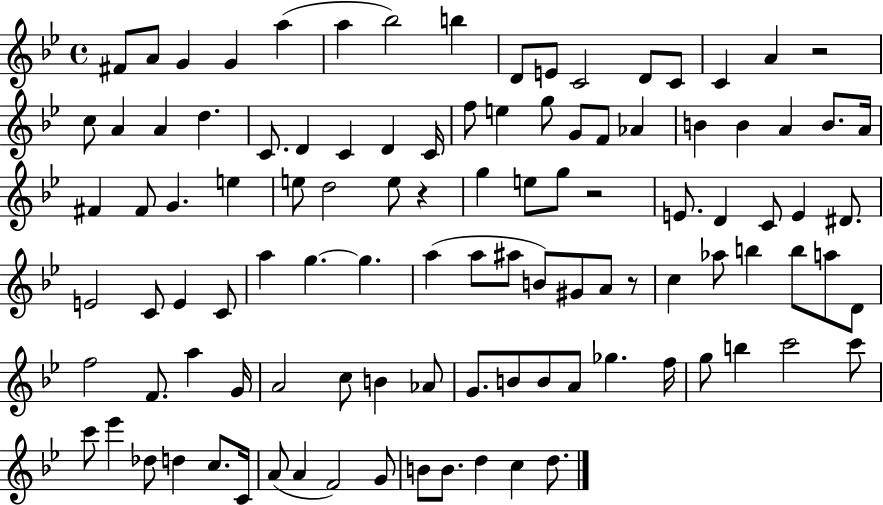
F#4/e A4/e G4/q G4/q A5/q A5/q Bb5/h B5/q D4/e E4/e C4/h D4/e C4/e C4/q A4/q R/h C5/e A4/q A4/q D5/q. C4/e. D4/q C4/q D4/q C4/s F5/e E5/q G5/e G4/e F4/e Ab4/q B4/q B4/q A4/q B4/e. A4/s F#4/q F#4/e G4/q. E5/q E5/e D5/h E5/e R/q G5/q E5/e G5/e R/h E4/e. D4/q C4/e E4/q D#4/e. E4/h C4/e E4/q C4/e A5/q G5/q. G5/q. A5/q A5/e A#5/e B4/e G#4/e A4/e R/e C5/q Ab5/e B5/q B5/e A5/e D4/e F5/h F4/e. A5/q G4/s A4/h C5/e B4/q Ab4/e G4/e. B4/e B4/e A4/e Gb5/q. F5/s G5/e B5/q C6/h C6/e C6/e Eb6/q Db5/e D5/q C5/e. C4/s A4/e A4/q F4/h G4/e B4/e B4/e. D5/q C5/q D5/e.